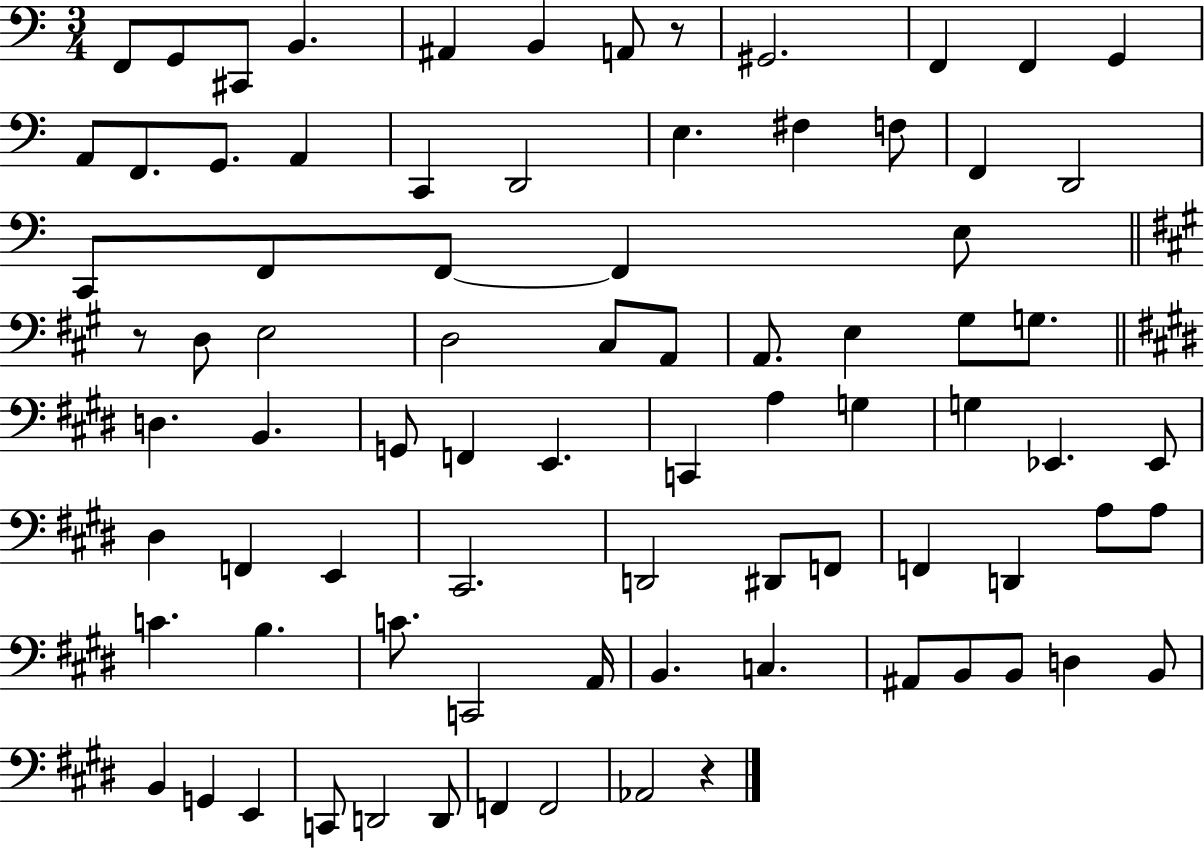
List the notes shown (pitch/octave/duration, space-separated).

F2/e G2/e C#2/e B2/q. A#2/q B2/q A2/e R/e G#2/h. F2/q F2/q G2/q A2/e F2/e. G2/e. A2/q C2/q D2/h E3/q. F#3/q F3/e F2/q D2/h C2/e F2/e F2/e F2/q E3/e R/e D3/e E3/h D3/h C#3/e A2/e A2/e. E3/q G#3/e G3/e. D3/q. B2/q. G2/e F2/q E2/q. C2/q A3/q G3/q G3/q Eb2/q. Eb2/e D#3/q F2/q E2/q C#2/h. D2/h D#2/e F2/e F2/q D2/q A3/e A3/e C4/q. B3/q. C4/e. C2/h A2/s B2/q. C3/q. A#2/e B2/e B2/e D3/q B2/e B2/q G2/q E2/q C2/e D2/h D2/e F2/q F2/h Ab2/h R/q